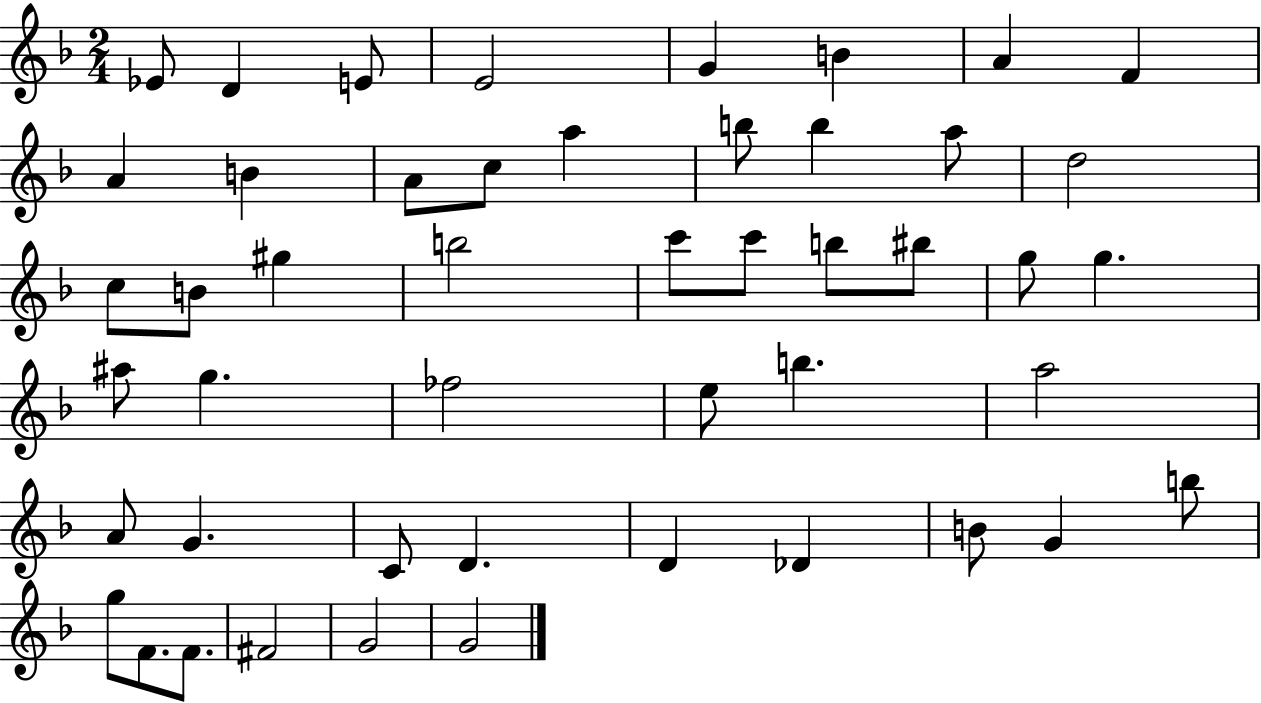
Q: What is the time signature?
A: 2/4